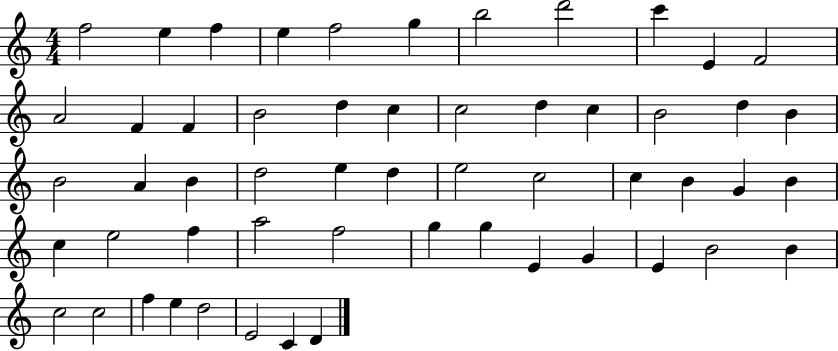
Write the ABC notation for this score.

X:1
T:
M:4/4
L:1/8
K:C
f4 e2 f2 | e2 f4 g2 | b4 d'4 | c'2 E2 F4 |
A4 F2 F2 | B4 d2 c2 | c4 d2 c2 | B4 d2 B2 |
B4 A2 B2 | d4 e2 d2 | e4 c4 | c2 B2 G2 B2 |
c2 e4 f2 | a4 f4 | g2 g2 E2 G2 | E2 B4 B2 |
c4 c4 | f2 e2 d4 | E4 C2 D2 |]